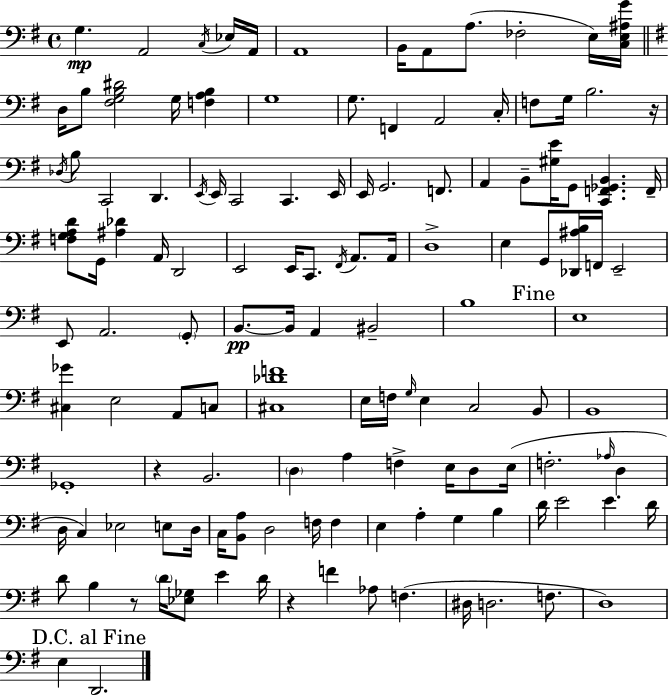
X:1
T:
M:C
L:1/8
K:Em clef=bass
!mp!G,3 A,,4 {/C,/2} _E,/2 A,,/2 | A,,8 | B,,/2 A,, (A,3/2 ._F,4 E,/2) [C,E,^A,G]/2 ||
K:G clef=bass
D,/2 B, [F,G,B,^D]4 G,/2 [=F,A,B,]2 | G,8 | G,3/2 =F,,2 A,,4 .C,/2 | =F, G,/2 B,6 z/2 |
{/_D,/2} B, C,,4 =D,,3 | {/E,,/2} E,,/2 C,,4 C,,3 E,,/2 | E,,/2 G,,6 =F,,3/2 | A,,2 !tenuto!B,, [^G,E]/2 =G,, [C,,=F,,_G,,B,,]3 !tenuto!=F,,/2 |
[=F,G,A,D] G,,/2 [^A,_D]2 =A,,/2 =D,,4 | E,,4 E,,/2 C,,3/2 {/F,,/2} A,,3/2 A,,/2 | !accent!D,8 | E,2 G,, [_D,,^A,B,]/2 =F,,/2 !tenuto!E,,4 |
E,, A,,6 .G,, | !pp!B,,3/2- B,,/2 A,,2 !tenuto!^B,,4 | B,8 "^Fine"| E,8 |
[^C,_G]2 E,4 A,, =C, | [^C,_D=F]8 | E,/2 =F,/2 {G,/2} E,2 C,4 B,, | B,,8 |
._G,,8 | z2 B,,6 | D,2 A,2 !accent!=F,2 E,/2 D, (E,/2 | .=F,6 {_A,/2} D,2 |
D,/2 C,2) _E,4 =E, D,/2 | C,/2 [B,,A,] D,4 =F,/2 =F,2 | E,2 .A,2 G,2 B,2 | D/2 E4 E3 D/2 |
D B,2 z D/2 [_E,_G,] =E2 D/2 | z2 =F2 _A, (=F,3 | ^D,/2 =D,6 =F,3/2 | D,8) |
E,2 D,,6 "^D.C. al Fine"|]